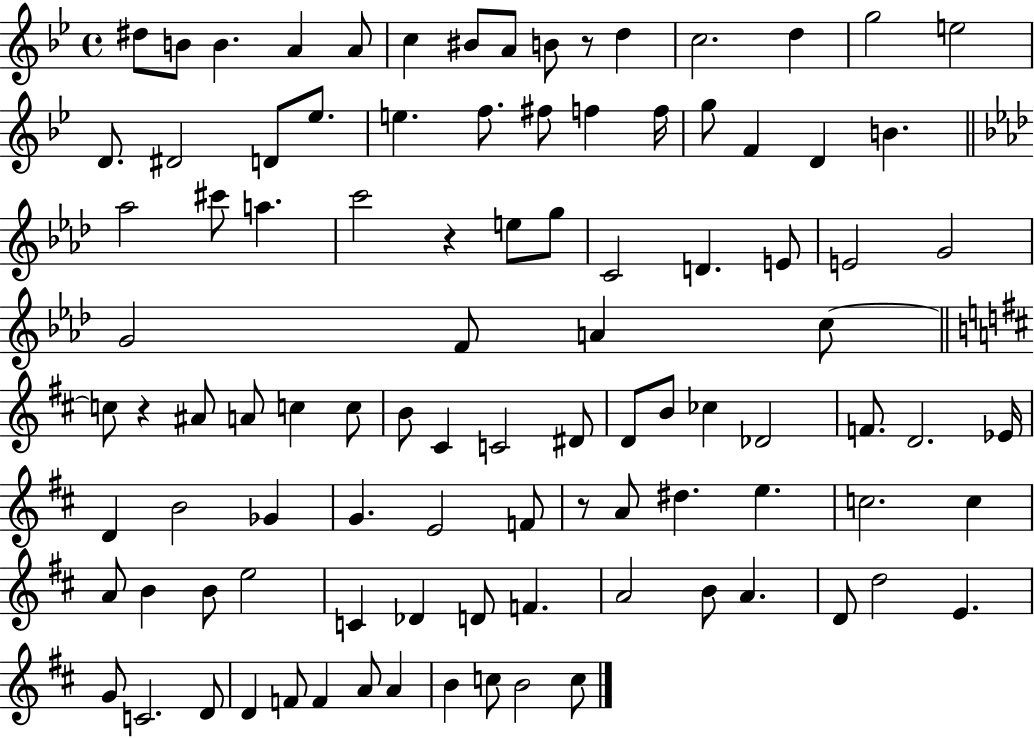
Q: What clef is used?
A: treble